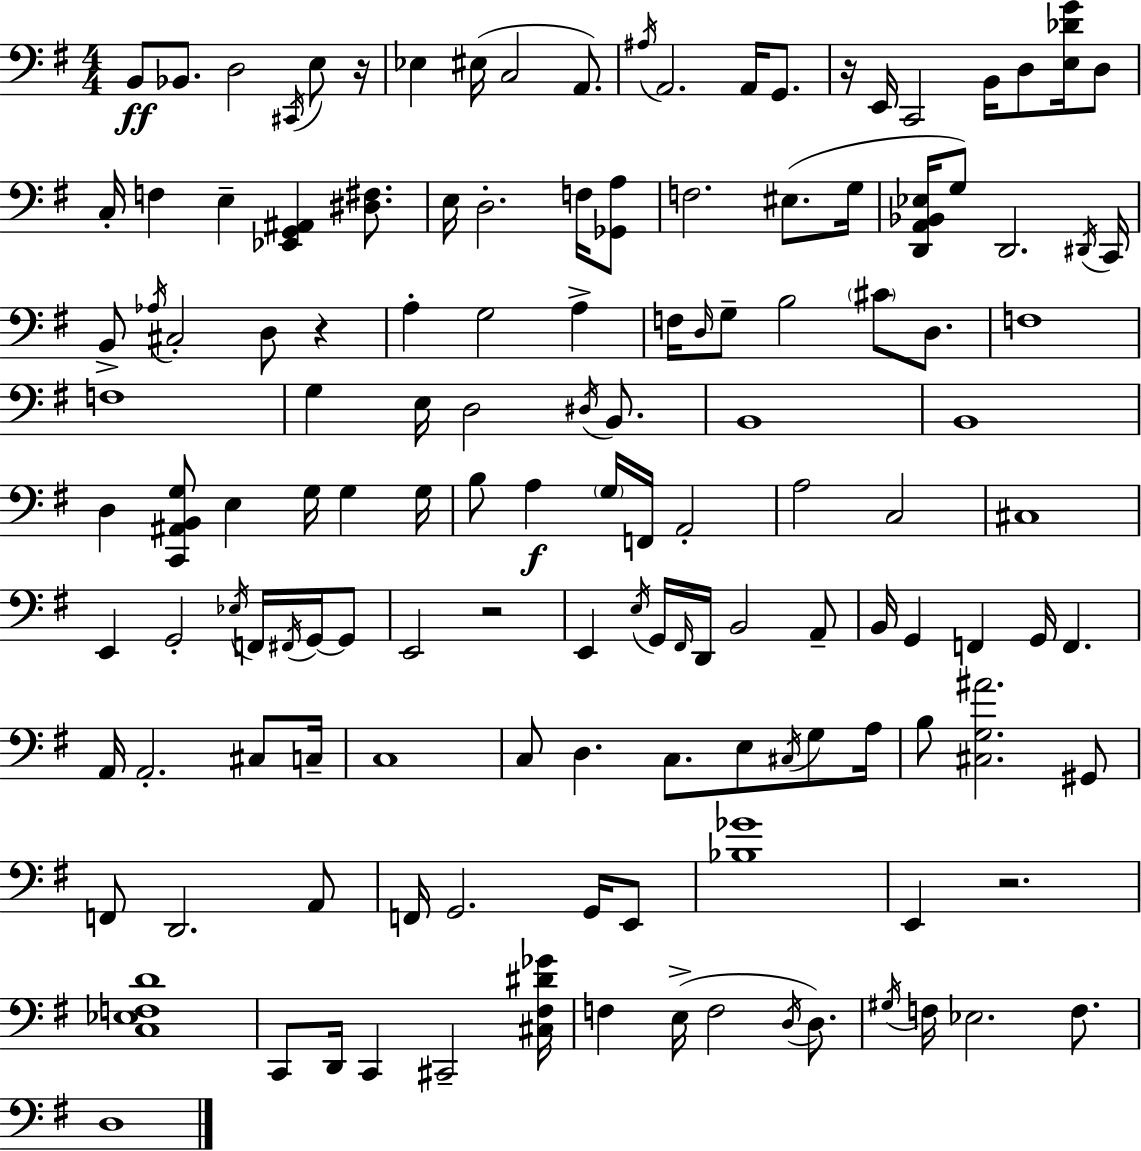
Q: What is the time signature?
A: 4/4